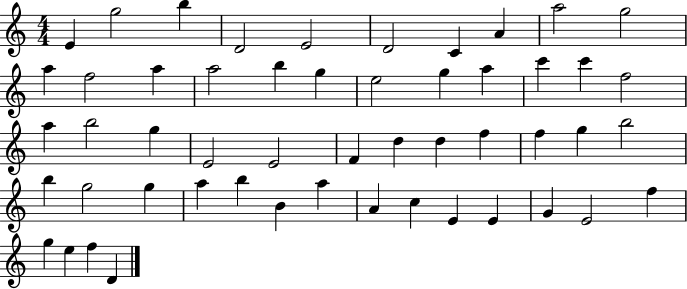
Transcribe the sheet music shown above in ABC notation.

X:1
T:
M:4/4
L:1/8
K:C
E2 g4 b2 | D4 E4 | D4 C2 A2 | a4 g4 |
a2 f4 a2 | a4 b2 g2 | e4 g2 a2 | c'2 c'2 f4 |
a2 b4 g2 | E4 E4 | F2 d2 d2 f2 | f2 g2 b4 |
b2 g4 g2 | a2 b2 B2 a2 | A2 c2 E2 E2 | G2 E4 f2 |
g2 e2 f2 D2 |]